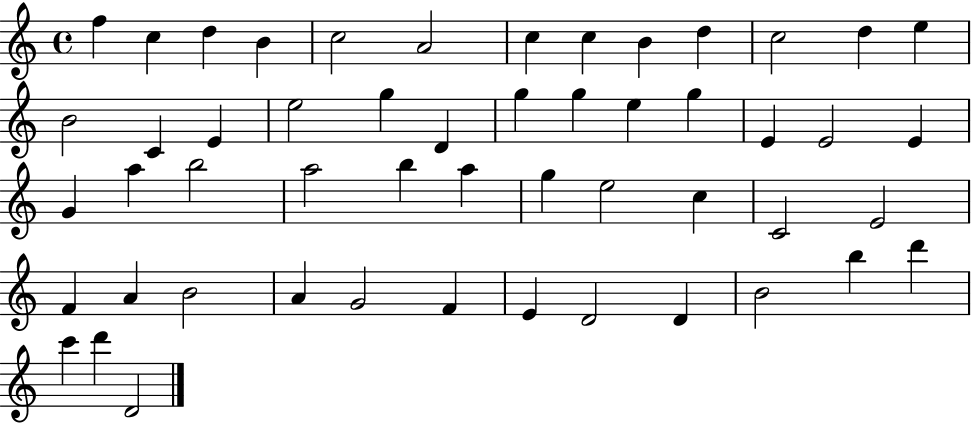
F5/q C5/q D5/q B4/q C5/h A4/h C5/q C5/q B4/q D5/q C5/h D5/q E5/q B4/h C4/q E4/q E5/h G5/q D4/q G5/q G5/q E5/q G5/q E4/q E4/h E4/q G4/q A5/q B5/h A5/h B5/q A5/q G5/q E5/h C5/q C4/h E4/h F4/q A4/q B4/h A4/q G4/h F4/q E4/q D4/h D4/q B4/h B5/q D6/q C6/q D6/q D4/h